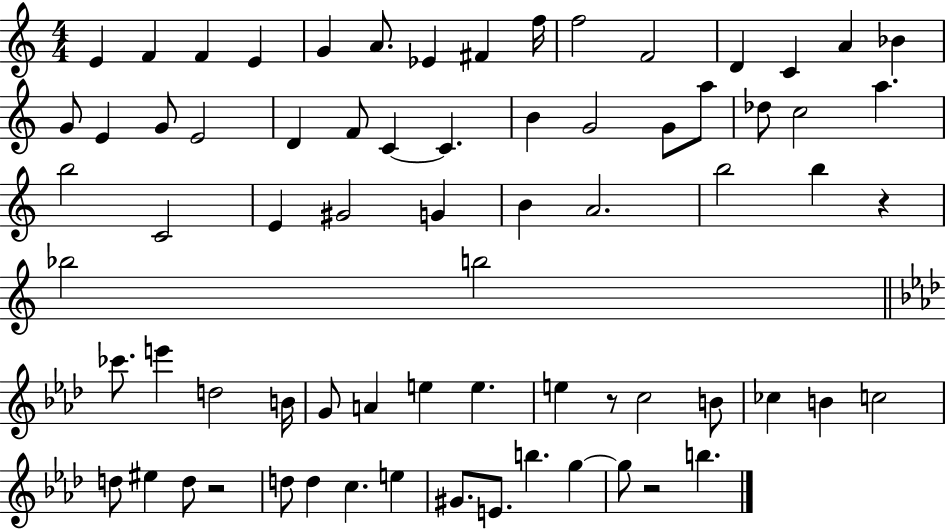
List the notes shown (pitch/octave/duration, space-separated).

E4/q F4/q F4/q E4/q G4/q A4/e. Eb4/q F#4/q F5/s F5/h F4/h D4/q C4/q A4/q Bb4/q G4/e E4/q G4/e E4/h D4/q F4/e C4/q C4/q. B4/q G4/h G4/e A5/e Db5/e C5/h A5/q. B5/h C4/h E4/q G#4/h G4/q B4/q A4/h. B5/h B5/q R/q Bb5/h B5/h Cb6/e. E6/q D5/h B4/s G4/e A4/q E5/q E5/q. E5/q R/e C5/h B4/e Cb5/q B4/q C5/h D5/e E#5/q D5/e R/h D5/e D5/q C5/q. E5/q G#4/e. E4/e. B5/q. G5/q G5/e R/h B5/q.